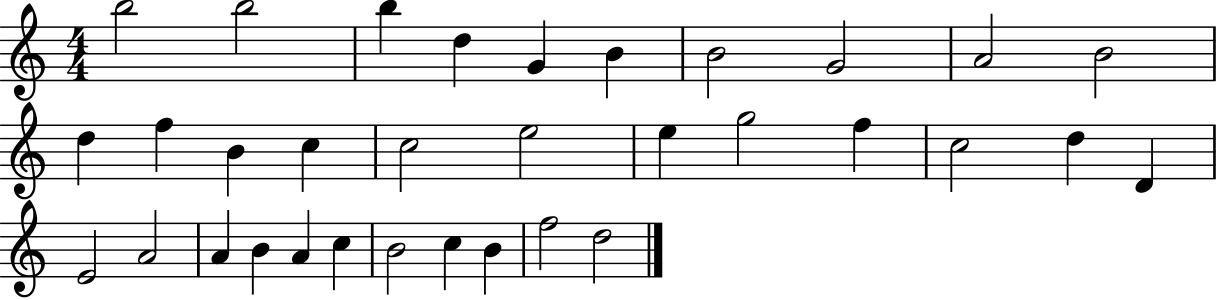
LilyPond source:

{
  \clef treble
  \numericTimeSignature
  \time 4/4
  \key c \major
  b''2 b''2 | b''4 d''4 g'4 b'4 | b'2 g'2 | a'2 b'2 | \break d''4 f''4 b'4 c''4 | c''2 e''2 | e''4 g''2 f''4 | c''2 d''4 d'4 | \break e'2 a'2 | a'4 b'4 a'4 c''4 | b'2 c''4 b'4 | f''2 d''2 | \break \bar "|."
}